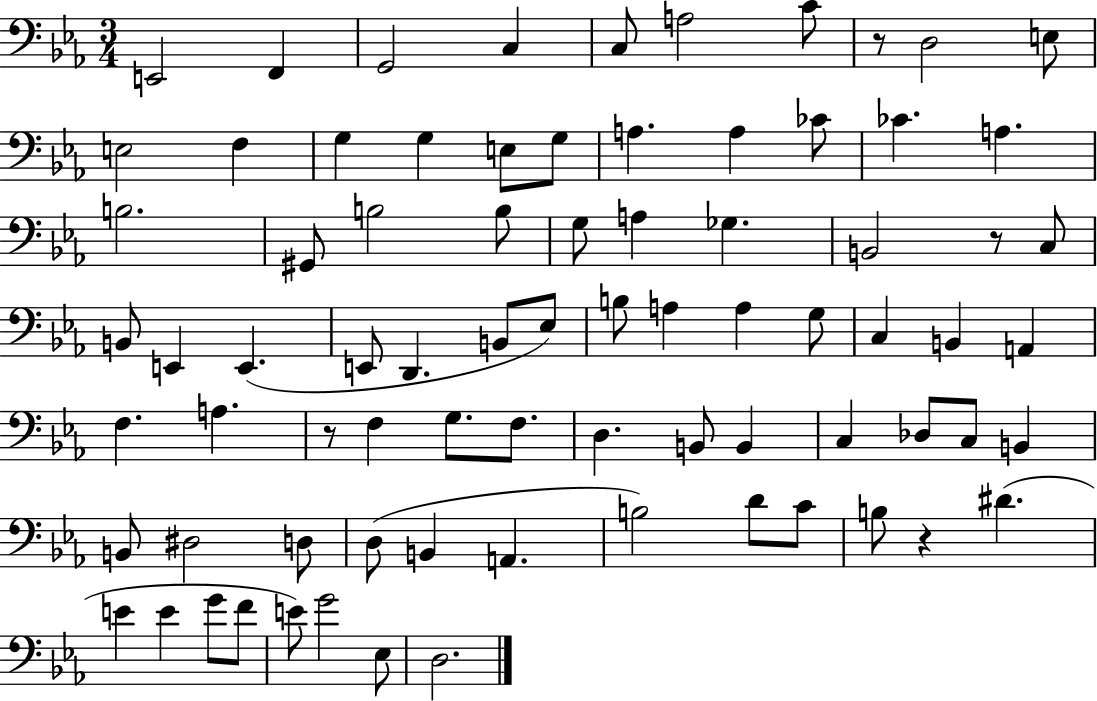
{
  \clef bass
  \numericTimeSignature
  \time 3/4
  \key ees \major
  e,2 f,4 | g,2 c4 | c8 a2 c'8 | r8 d2 e8 | \break e2 f4 | g4 g4 e8 g8 | a4. a4 ces'8 | ces'4. a4. | \break b2. | gis,8 b2 b8 | g8 a4 ges4. | b,2 r8 c8 | \break b,8 e,4 e,4.( | e,8 d,4. b,8 ees8) | b8 a4 a4 g8 | c4 b,4 a,4 | \break f4. a4. | r8 f4 g8. f8. | d4. b,8 b,4 | c4 des8 c8 b,4 | \break b,8 dis2 d8 | d8( b,4 a,4. | b2) d'8 c'8 | b8 r4 dis'4.( | \break e'4 e'4 g'8 f'8 | e'8) g'2 ees8 | d2. | \bar "|."
}